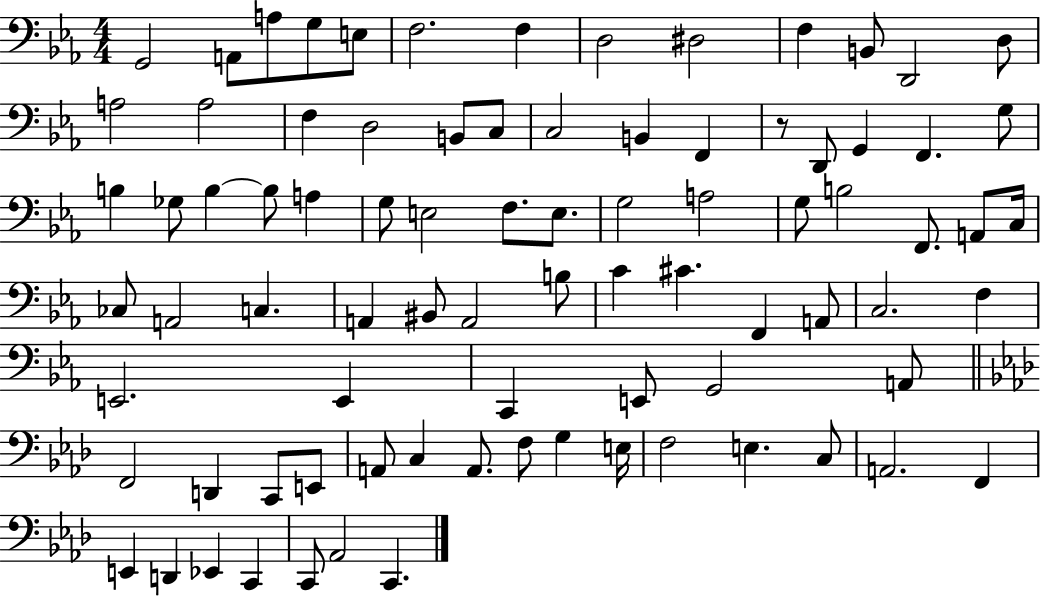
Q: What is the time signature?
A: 4/4